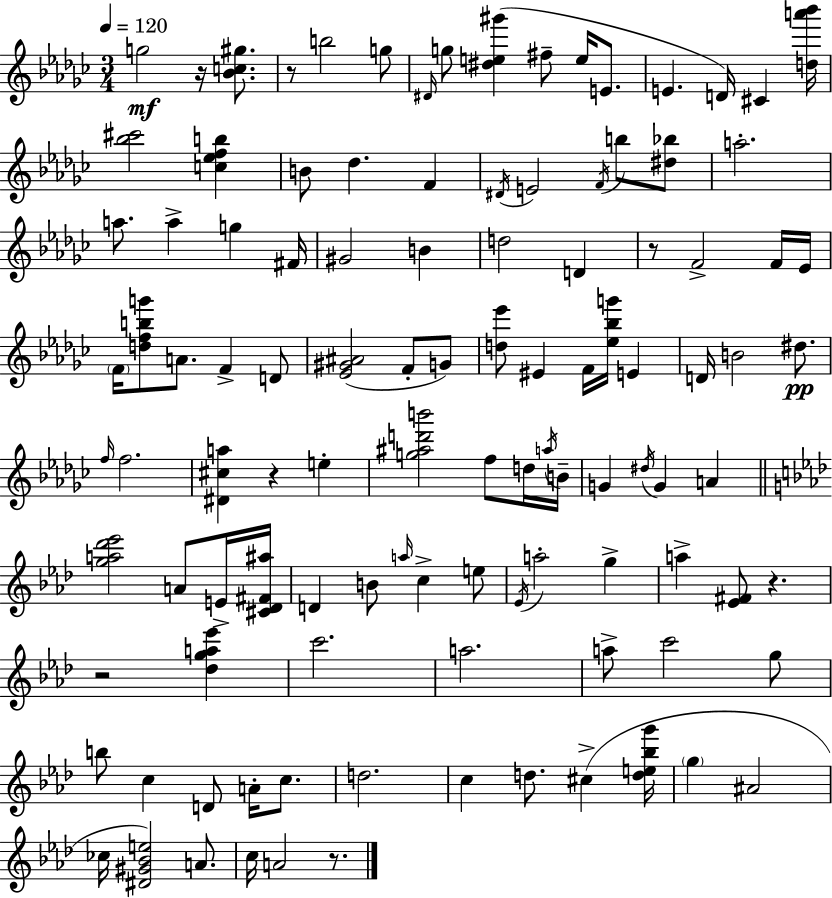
{
  \clef treble
  \numericTimeSignature
  \time 3/4
  \key ees \minor
  \tempo 4 = 120
  g''2\mf r16 <bes' c'' gis''>8. | r8 b''2 g''8 | \grace { dis'16 } g''8 <dis'' e'' gis'''>4( fis''8-- e''16 e'8. | e'4. d'16) cis'4 <d'' a''' bes'''>16 | \break <bes'' cis'''>2 <c'' ees'' f'' b''>4 | b'8 des''4. f'4 | \acciaccatura { dis'16 } e'2 \acciaccatura { f'16 } b''8 <dis'' bes''>8 | a''2.-. | \break a''8. a''4-> g''4 fis'16 | gis'2 b'4 | d''2 d'4 | r8 f'2-> f'16 ees'16 | \break \parenthesize f'16 <d'' f'' b'' g'''>8 a'8. f'4-> d'8 | <ees' gis' ais'>2( f'8-. g'8) | <d'' ees'''>8 eis'4 f'16 <ees'' bes'' g'''>16 e'4 | d'16 b'2 dis''8.\pp | \break \grace { f''16 } f''2. | <dis' cis'' a''>4 r4 e''4-. | <g'' ais'' d''' b'''>2 f''8 d''16 \acciaccatura { a''16 } b'16-- | g'4 \acciaccatura { dis''16 } g'4 a'4 | \break \bar "||" \break \key aes \major <g'' a'' des''' ees'''>2 a'8 e'16-> <cis' des' fis' ais''>16 | d'4 b'8 \grace { a''16 } c''4-> e''8 | \acciaccatura { ees'16 } a''2-. g''4-> | a''4-> <ees' fis'>8 r4. | \break r2 <des'' g'' a'' ees'''>4 | c'''2. | a''2. | a''8-> c'''2 g''8 | \break b''8 c''4 d'8 a'16-. c''8. | d''2. | c''4 d''8. cis''4->( <d'' e'' bes'' g'''>16 | \parenthesize g''4 ais'2 | \break ces''16 <dis' gis' bes' e''>2) a'8. | c''16 a'2 r8. | \bar "|."
}